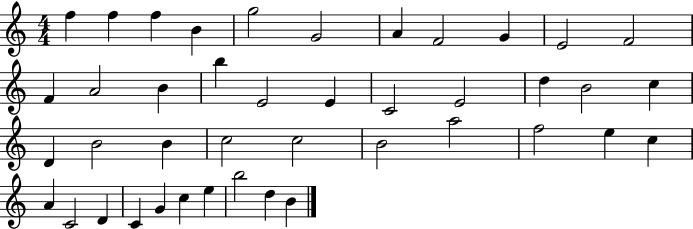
F5/q F5/q F5/q B4/q G5/h G4/h A4/q F4/h G4/q E4/h F4/h F4/q A4/h B4/q B5/q E4/h E4/q C4/h E4/h D5/q B4/h C5/q D4/q B4/h B4/q C5/h C5/h B4/h A5/h F5/h E5/q C5/q A4/q C4/h D4/q C4/q G4/q C5/q E5/q B5/h D5/q B4/q